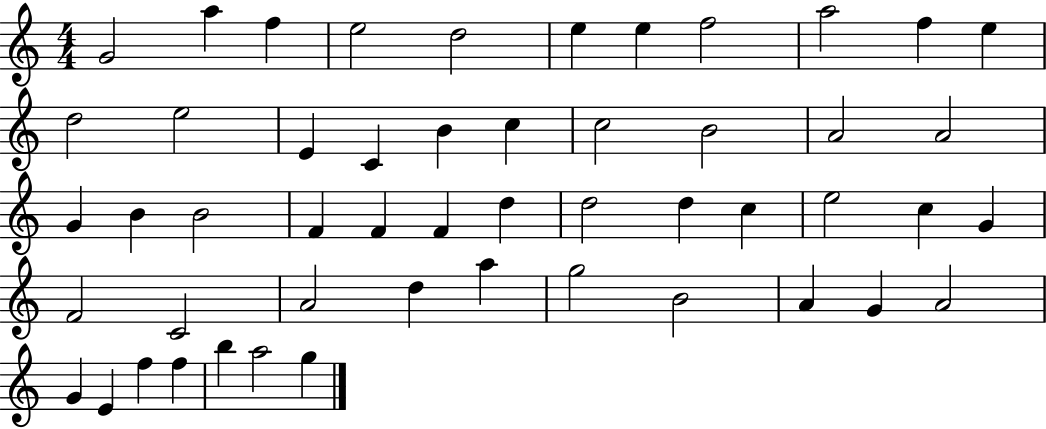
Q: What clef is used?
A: treble